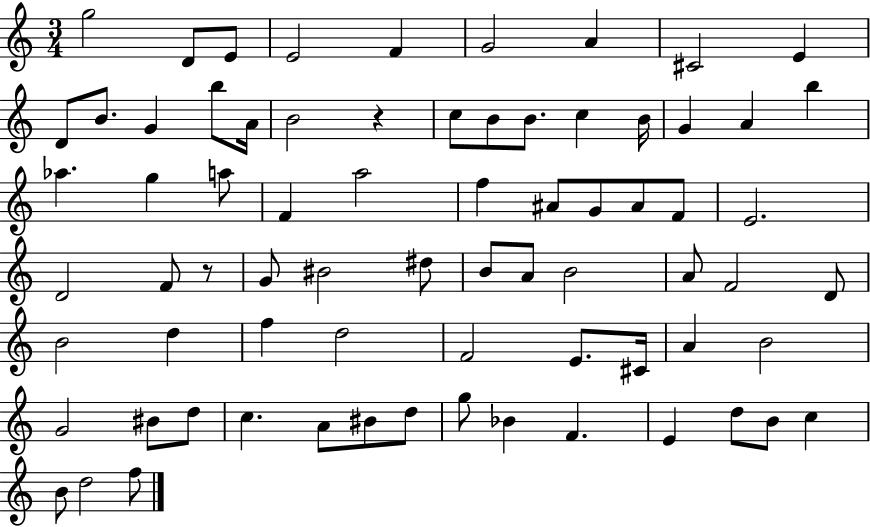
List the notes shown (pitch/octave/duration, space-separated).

G5/h D4/e E4/e E4/h F4/q G4/h A4/q C#4/h E4/q D4/e B4/e. G4/q B5/e A4/s B4/h R/q C5/e B4/e B4/e. C5/q B4/s G4/q A4/q B5/q Ab5/q. G5/q A5/e F4/q A5/h F5/q A#4/e G4/e A#4/e F4/e E4/h. D4/h F4/e R/e G4/e B#4/h D#5/e B4/e A4/e B4/h A4/e F4/h D4/e B4/h D5/q F5/q D5/h F4/h E4/e. C#4/s A4/q B4/h G4/h B#4/e D5/e C5/q. A4/e B#4/e D5/e G5/e Bb4/q F4/q. E4/q D5/e B4/e C5/q B4/e D5/h F5/e